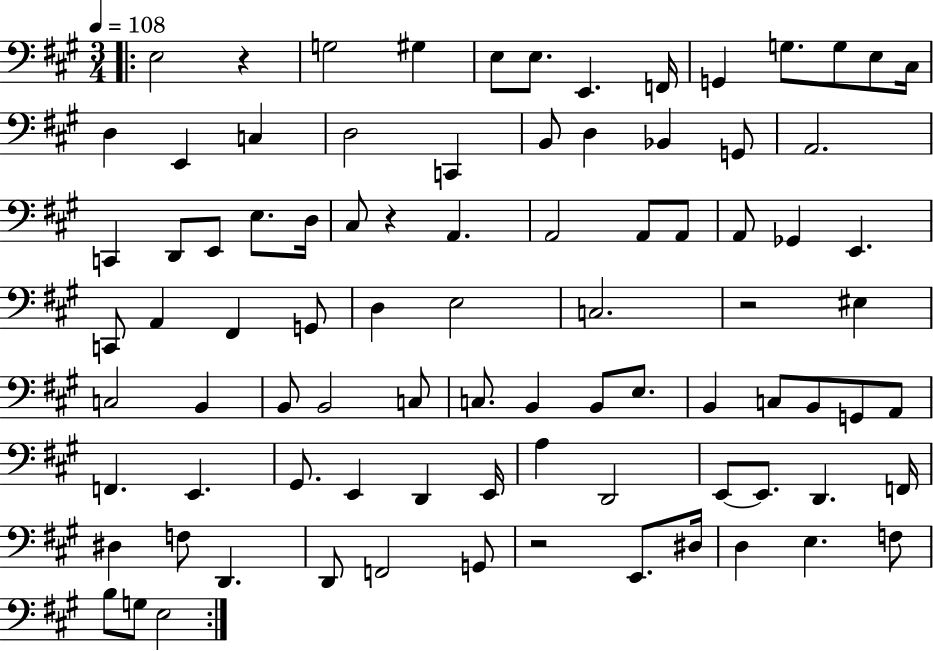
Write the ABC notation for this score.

X:1
T:
M:3/4
L:1/8
Q:1/4=108
K:A clef=bass
|: E,4 z2 | =G,4 ^G,2 | E, E,3/2 E,,3 =F,,/2 | =G,,2 =G,3/2 =G, E, C,/2 |
D,2 E,,2 =C,2 | D,4 =C,,2 | B,, D,2 _B,,2 =G,, | A,,6 |
=C,,2 D,, E,, E,3/2 D,/2 | C, z2 A,,3 | A,,4 A,, A,, | A,, _G,,2 E,,3 |
=C,, A,,2 F,,2 =G,, | D,2 E,4 | =C,6 | z4 ^E,2 |
=C,4 B,,2 | B,, B,,4 =C, | =C,3/2 B,,2 B,, E,3/2 | B,,2 =C, B,, =G,, A,, |
=F,,3 E,,3 | G,,3/2 E,,2 D,,2 E,,/2 | A,2 D,,4 | E,,- E,,3/2 D,,3 =F,,/2 |
^D,2 =F, =D,,3 | D,, =F,,4 =G,, | z4 E,,3/2 ^D,/2 | D,2 E,3 =F, |
B, =G, E,4 :|